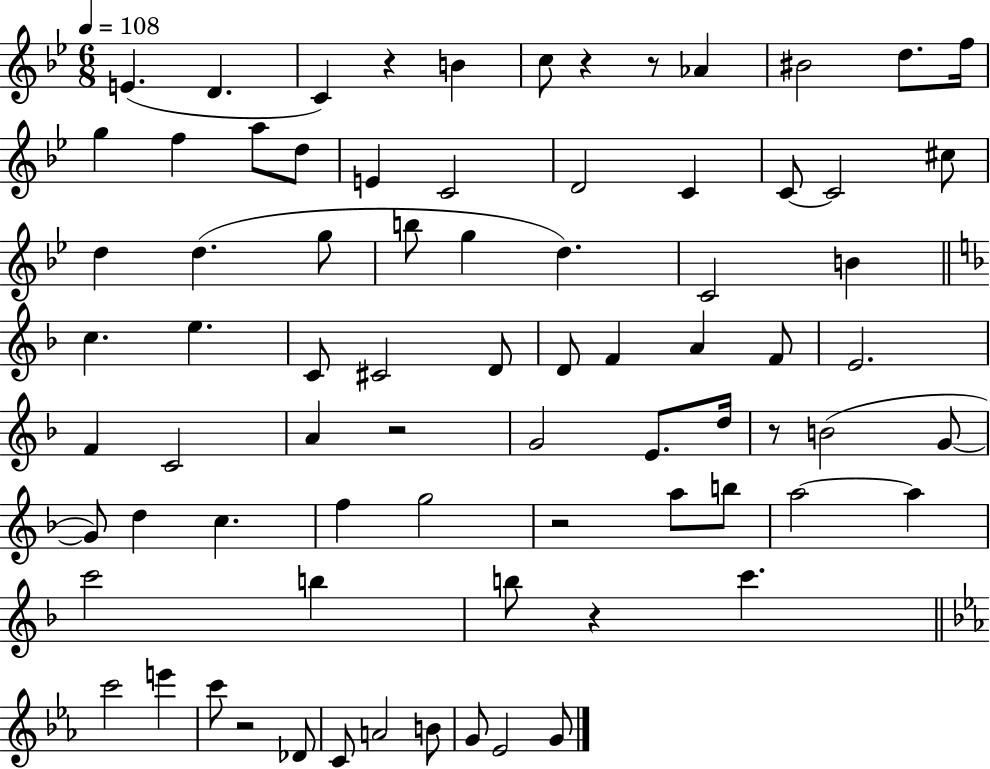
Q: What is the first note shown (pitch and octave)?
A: E4